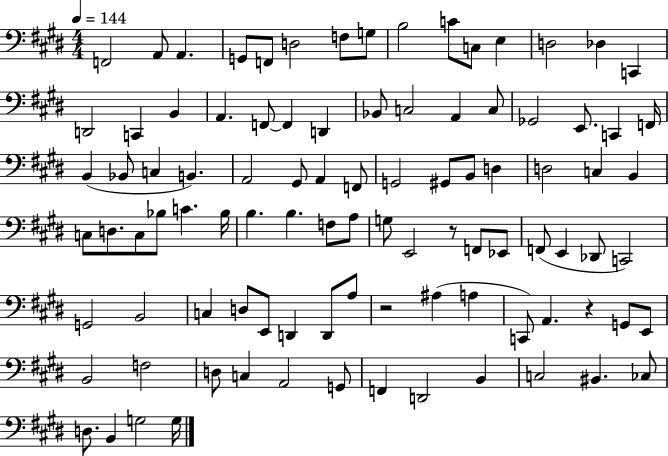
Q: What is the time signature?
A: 4/4